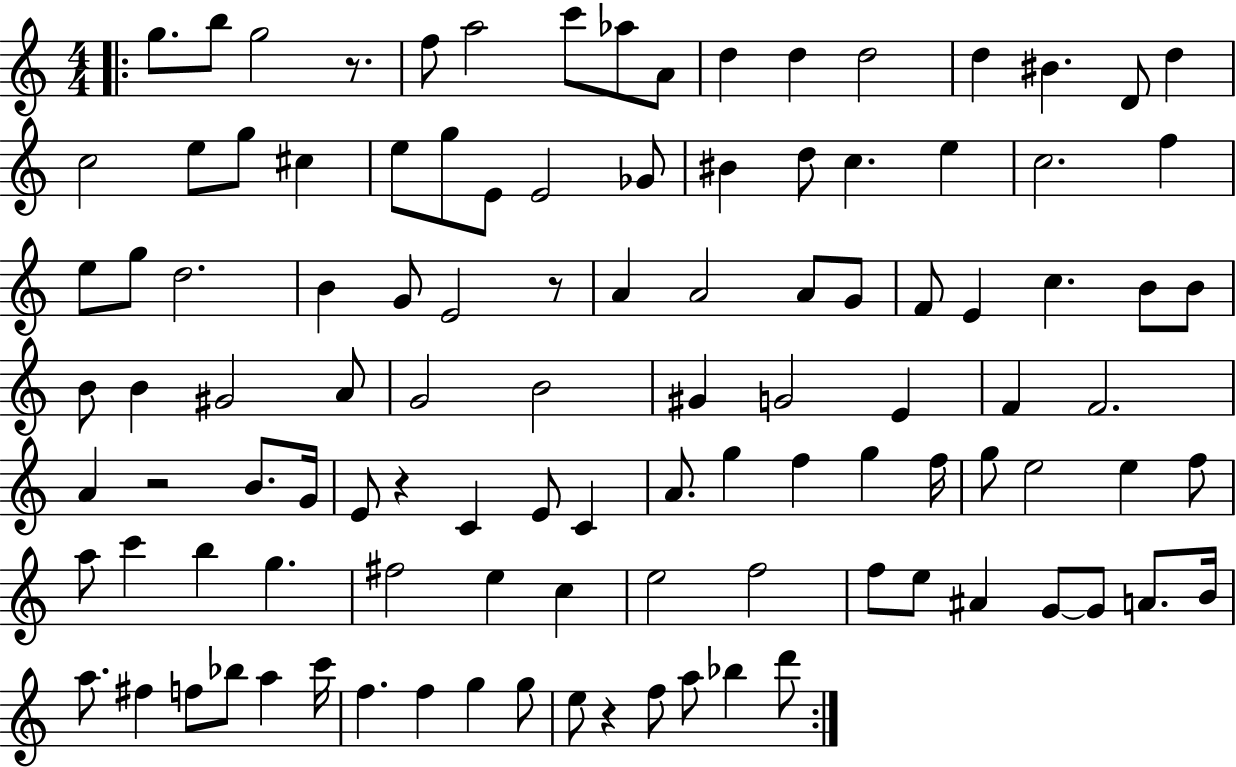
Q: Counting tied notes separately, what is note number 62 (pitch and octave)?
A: E4